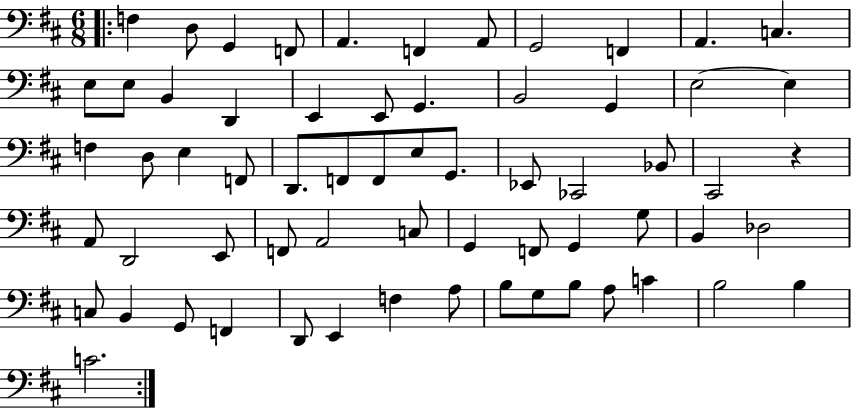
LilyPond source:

{
  \clef bass
  \numericTimeSignature
  \time 6/8
  \key d \major
  \repeat volta 2 { \bar ".|:" f4 d8 g,4 f,8 | a,4. f,4 a,8 | g,2 f,4 | a,4. c4. | \break e8 e8 b,4 d,4 | e,4 e,8 g,4. | b,2 g,4 | e2~ e4 | \break f4 d8 e4 f,8 | d,8. f,8 f,8 e8 g,8. | ees,8 ces,2 bes,8 | cis,2 r4 | \break a,8 d,2 e,8 | f,8 a,2 c8 | g,4 f,8 g,4 g8 | b,4 des2 | \break c8 b,4 g,8 f,4 | d,8 e,4 f4 a8 | b8 g8 b8 a8 c'4 | b2 b4 | \break c'2. | }
}